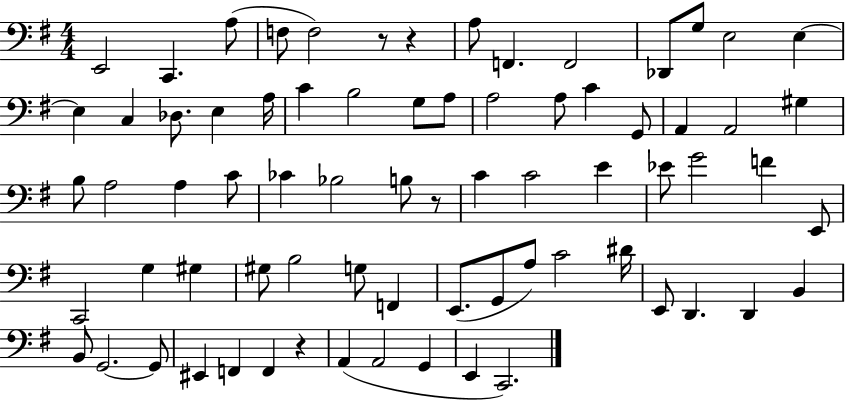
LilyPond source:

{
  \clef bass
  \numericTimeSignature
  \time 4/4
  \key g \major
  e,2 c,4. a8( | f8 f2) r8 r4 | a8 f,4. f,2 | des,8 g8 e2 e4~ | \break e4 c4 des8. e4 a16 | c'4 b2 g8 a8 | a2 a8 c'4 g,8 | a,4 a,2 gis4 | \break b8 a2 a4 c'8 | ces'4 bes2 b8 r8 | c'4 c'2 e'4 | ees'8 g'2 f'4 e,8 | \break c,2 g4 gis4 | gis8 b2 g8 f,4 | e,8.( g,8 a8) c'2 dis'16 | e,8 d,4. d,4 b,4 | \break b,8 g,2.~ g,8 | eis,4 f,4 f,4 r4 | a,4( a,2 g,4 | e,4 c,2.) | \break \bar "|."
}